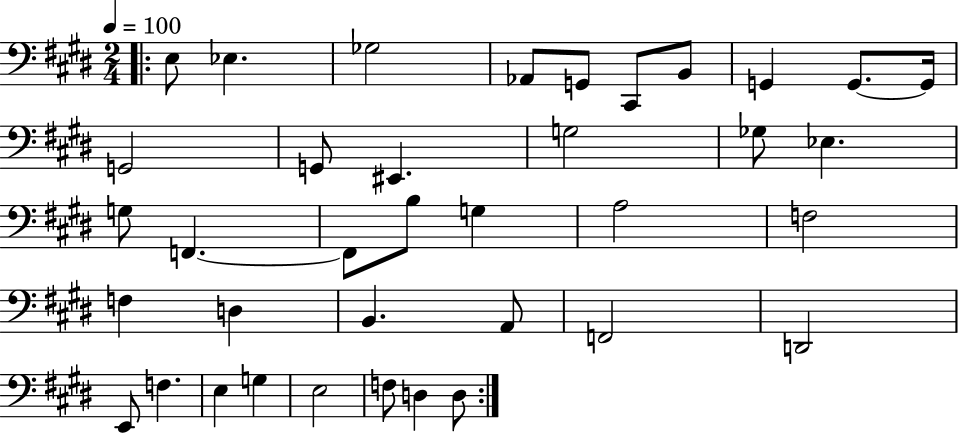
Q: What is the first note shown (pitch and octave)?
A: E3